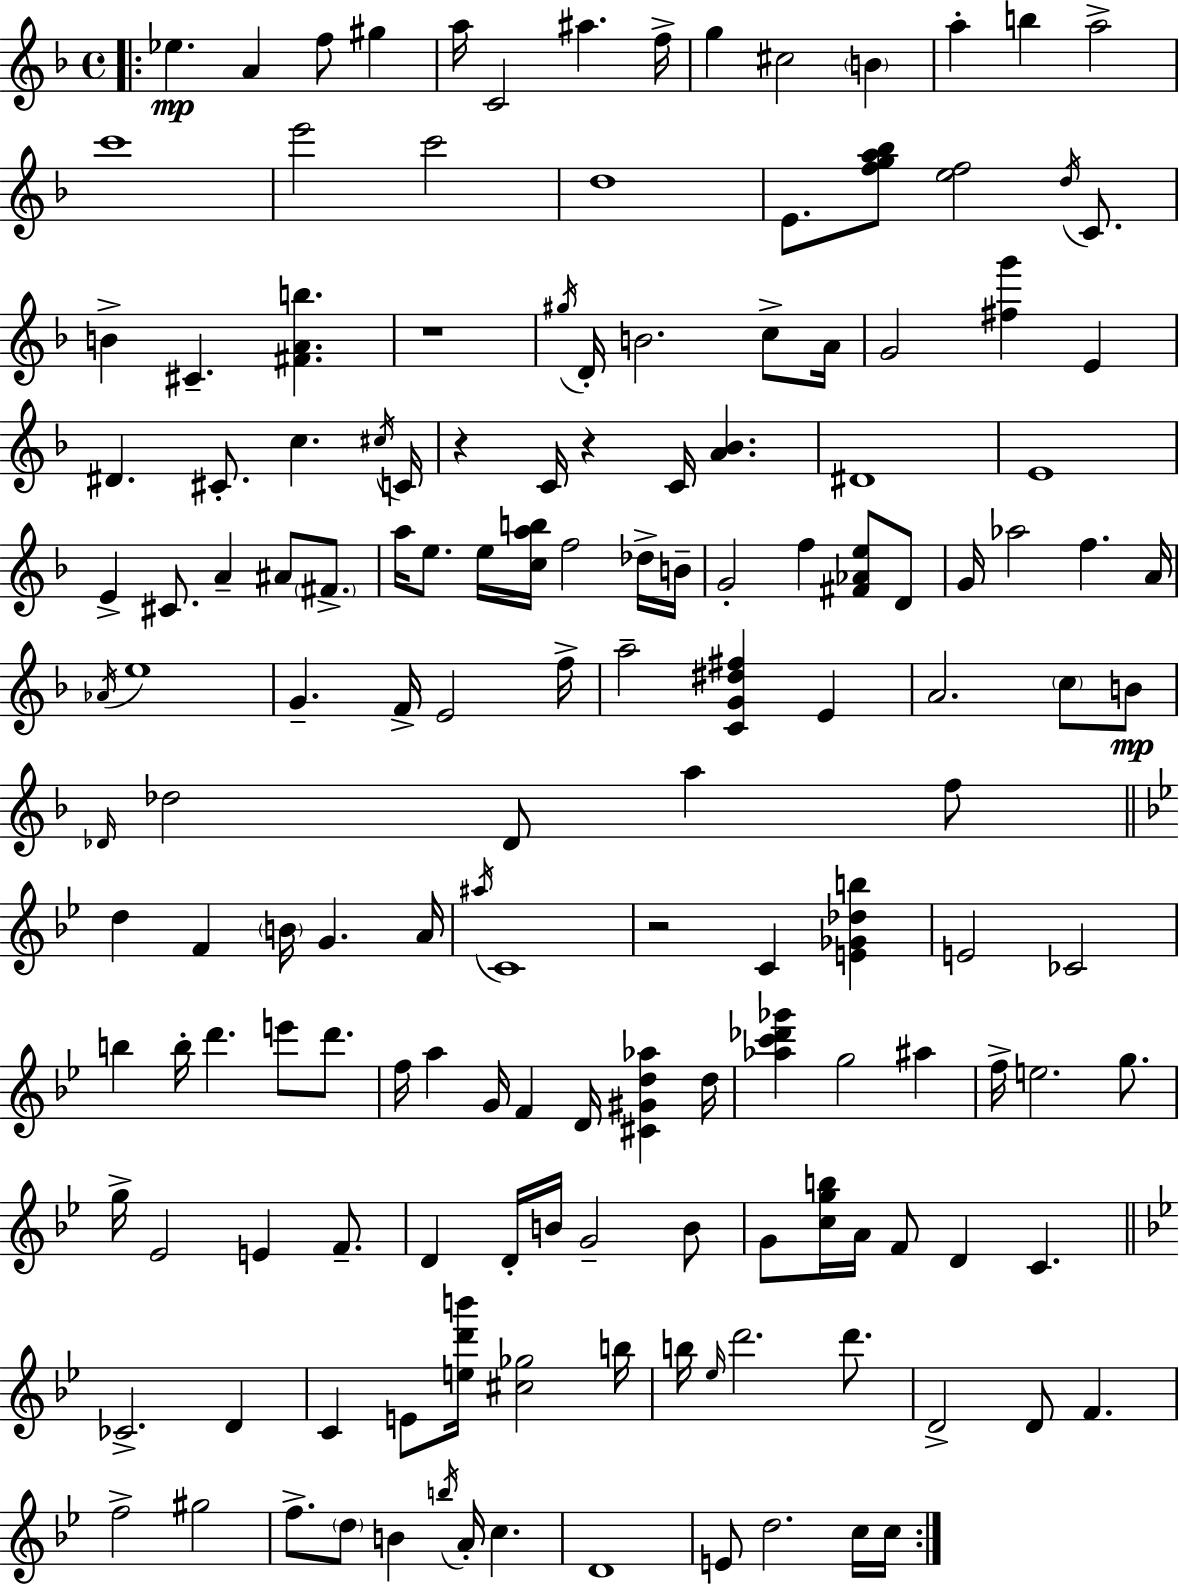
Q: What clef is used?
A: treble